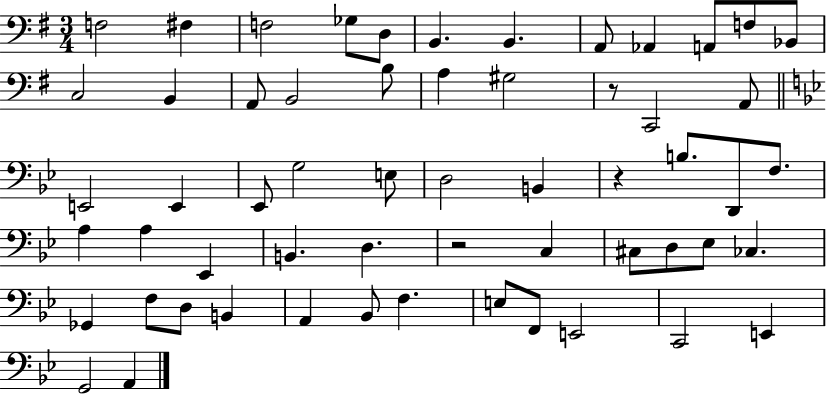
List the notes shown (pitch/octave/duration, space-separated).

F3/h F#3/q F3/h Gb3/e D3/e B2/q. B2/q. A2/e Ab2/q A2/e F3/e Bb2/e C3/h B2/q A2/e B2/h B3/e A3/q G#3/h R/e C2/h A2/e E2/h E2/q Eb2/e G3/h E3/e D3/h B2/q R/q B3/e. D2/e F3/e. A3/q A3/q Eb2/q B2/q. D3/q. R/h C3/q C#3/e D3/e Eb3/e Cb3/q. Gb2/q F3/e D3/e B2/q A2/q Bb2/e F3/q. E3/e F2/e E2/h C2/h E2/q G2/h A2/q